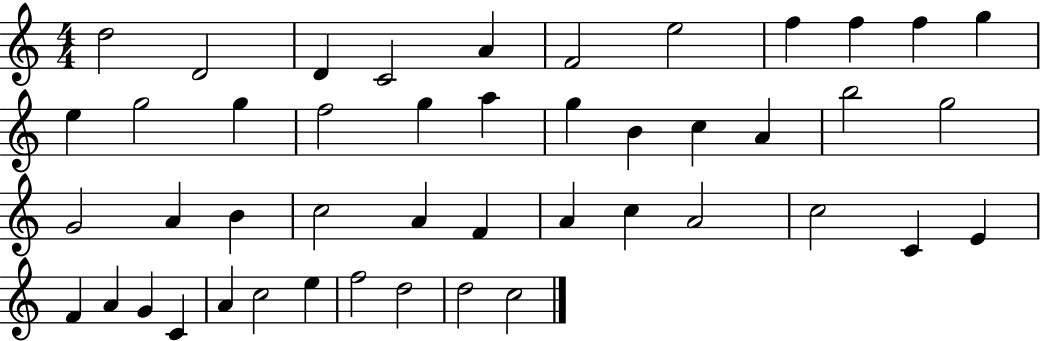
{
  \clef treble
  \numericTimeSignature
  \time 4/4
  \key c \major
  d''2 d'2 | d'4 c'2 a'4 | f'2 e''2 | f''4 f''4 f''4 g''4 | \break e''4 g''2 g''4 | f''2 g''4 a''4 | g''4 b'4 c''4 a'4 | b''2 g''2 | \break g'2 a'4 b'4 | c''2 a'4 f'4 | a'4 c''4 a'2 | c''2 c'4 e'4 | \break f'4 a'4 g'4 c'4 | a'4 c''2 e''4 | f''2 d''2 | d''2 c''2 | \break \bar "|."
}